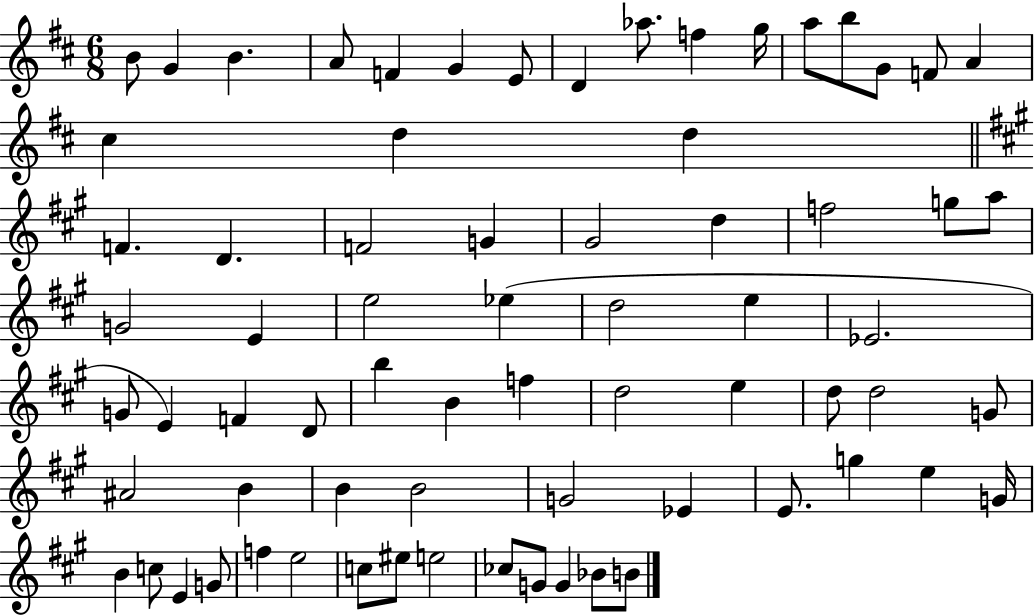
X:1
T:
M:6/8
L:1/8
K:D
B G2 B3 | A =F2 G2 E | D2 _a3/2 =f2 g/2 | a b G =F A2 |
c2 d2 d2 ||
K:A
=F3 D3 | =F4 =G2 | G4 d2 | =f4 =g a |
=G4 E2 | e4 (_e2 | d4 e2 | _E6 |
=G E2) =F2 D | b2 B2 =f2 | d4 e2 | d d4 =G |
^A4 B2 | B2 B4 | =G4 _E2 | E3/2 =g2 e2 =G/2 |
B2 =c E2 =G | =f2 e4 | =c ^e =e4 | _c =G =G2 _B =B |]